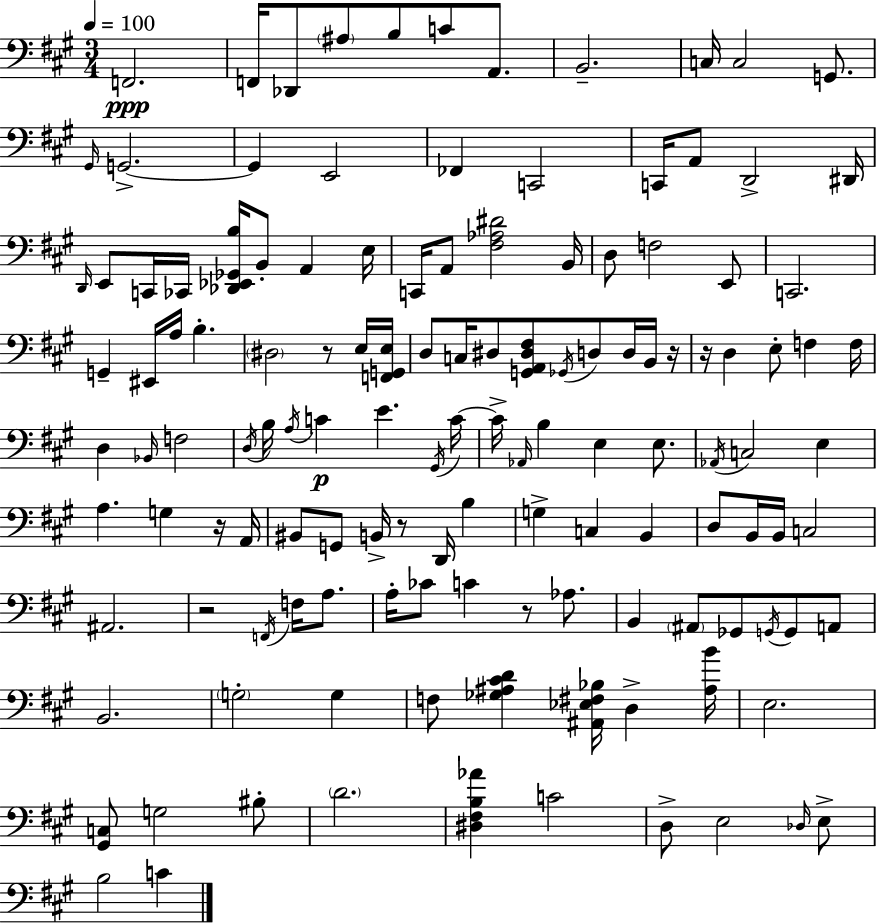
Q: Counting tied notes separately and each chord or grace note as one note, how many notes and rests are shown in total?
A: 131